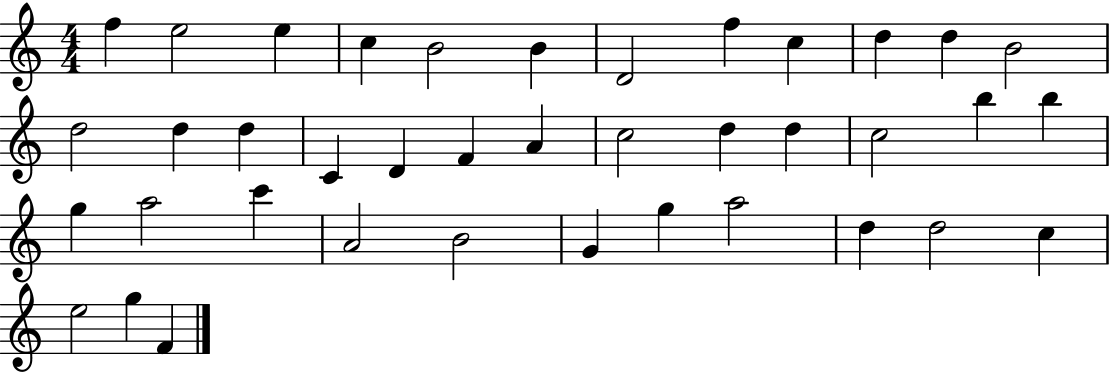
F5/q E5/h E5/q C5/q B4/h B4/q D4/h F5/q C5/q D5/q D5/q B4/h D5/h D5/q D5/q C4/q D4/q F4/q A4/q C5/h D5/q D5/q C5/h B5/q B5/q G5/q A5/h C6/q A4/h B4/h G4/q G5/q A5/h D5/q D5/h C5/q E5/h G5/q F4/q